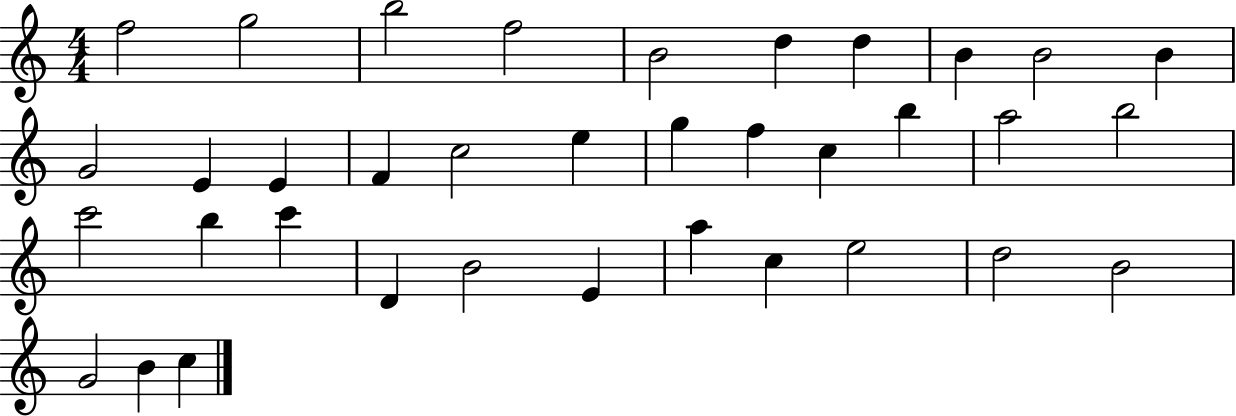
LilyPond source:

{
  \clef treble
  \numericTimeSignature
  \time 4/4
  \key c \major
  f''2 g''2 | b''2 f''2 | b'2 d''4 d''4 | b'4 b'2 b'4 | \break g'2 e'4 e'4 | f'4 c''2 e''4 | g''4 f''4 c''4 b''4 | a''2 b''2 | \break c'''2 b''4 c'''4 | d'4 b'2 e'4 | a''4 c''4 e''2 | d''2 b'2 | \break g'2 b'4 c''4 | \bar "|."
}